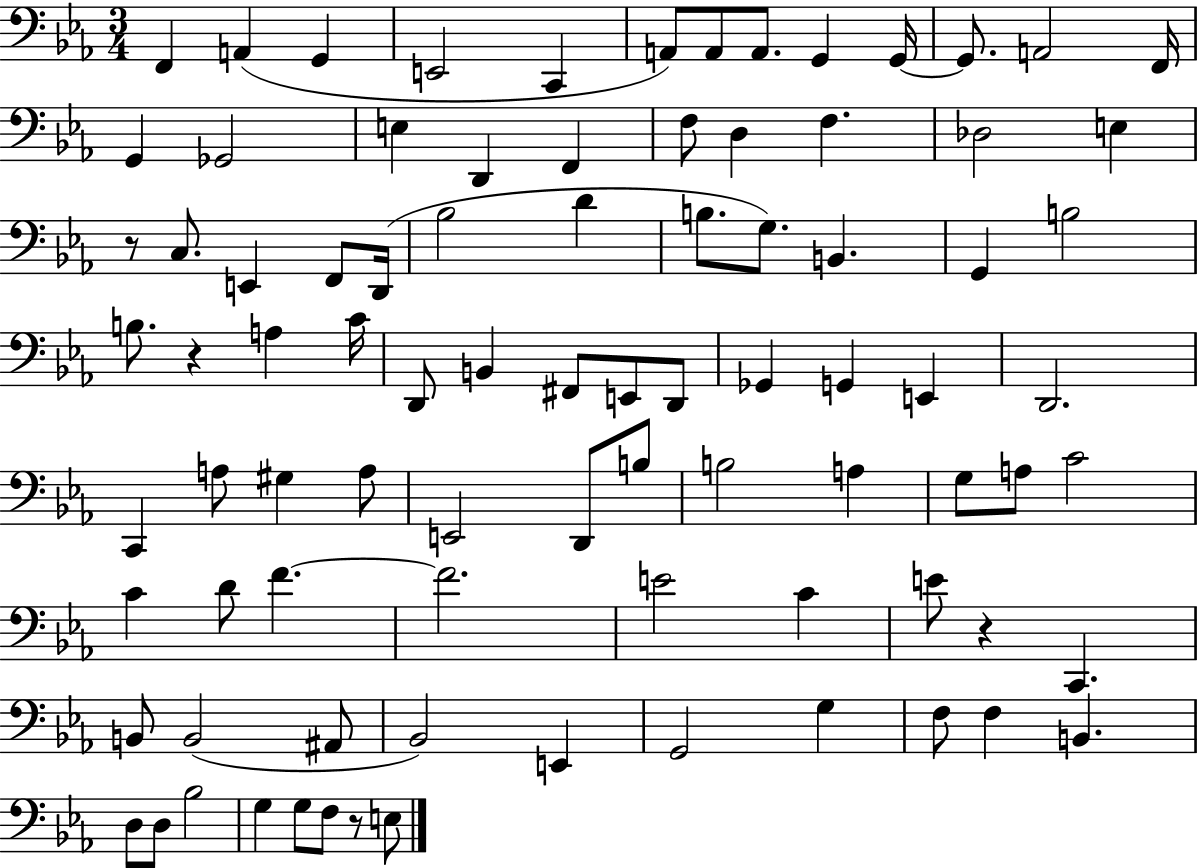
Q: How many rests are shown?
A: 4